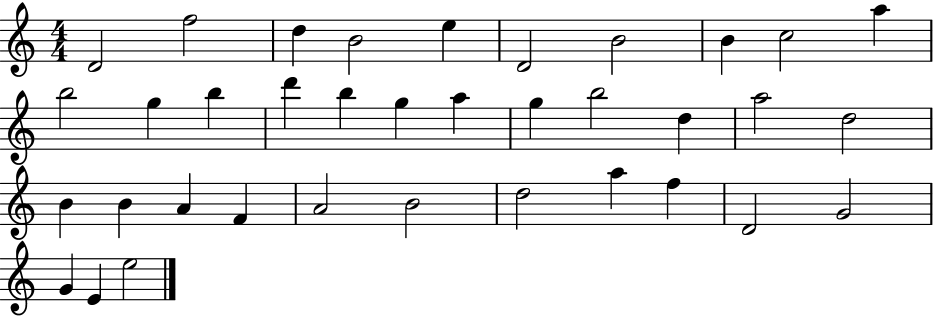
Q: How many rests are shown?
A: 0